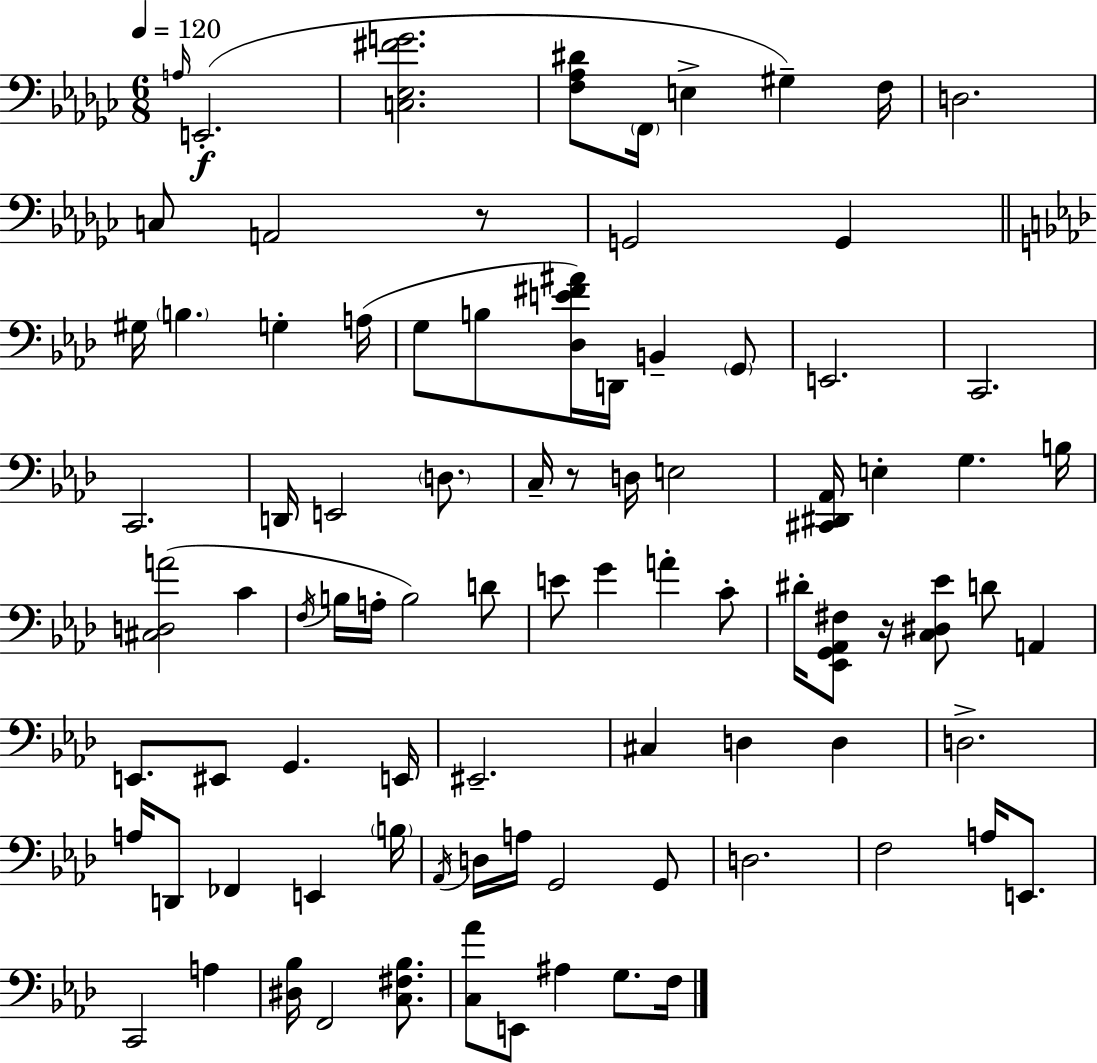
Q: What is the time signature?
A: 6/8